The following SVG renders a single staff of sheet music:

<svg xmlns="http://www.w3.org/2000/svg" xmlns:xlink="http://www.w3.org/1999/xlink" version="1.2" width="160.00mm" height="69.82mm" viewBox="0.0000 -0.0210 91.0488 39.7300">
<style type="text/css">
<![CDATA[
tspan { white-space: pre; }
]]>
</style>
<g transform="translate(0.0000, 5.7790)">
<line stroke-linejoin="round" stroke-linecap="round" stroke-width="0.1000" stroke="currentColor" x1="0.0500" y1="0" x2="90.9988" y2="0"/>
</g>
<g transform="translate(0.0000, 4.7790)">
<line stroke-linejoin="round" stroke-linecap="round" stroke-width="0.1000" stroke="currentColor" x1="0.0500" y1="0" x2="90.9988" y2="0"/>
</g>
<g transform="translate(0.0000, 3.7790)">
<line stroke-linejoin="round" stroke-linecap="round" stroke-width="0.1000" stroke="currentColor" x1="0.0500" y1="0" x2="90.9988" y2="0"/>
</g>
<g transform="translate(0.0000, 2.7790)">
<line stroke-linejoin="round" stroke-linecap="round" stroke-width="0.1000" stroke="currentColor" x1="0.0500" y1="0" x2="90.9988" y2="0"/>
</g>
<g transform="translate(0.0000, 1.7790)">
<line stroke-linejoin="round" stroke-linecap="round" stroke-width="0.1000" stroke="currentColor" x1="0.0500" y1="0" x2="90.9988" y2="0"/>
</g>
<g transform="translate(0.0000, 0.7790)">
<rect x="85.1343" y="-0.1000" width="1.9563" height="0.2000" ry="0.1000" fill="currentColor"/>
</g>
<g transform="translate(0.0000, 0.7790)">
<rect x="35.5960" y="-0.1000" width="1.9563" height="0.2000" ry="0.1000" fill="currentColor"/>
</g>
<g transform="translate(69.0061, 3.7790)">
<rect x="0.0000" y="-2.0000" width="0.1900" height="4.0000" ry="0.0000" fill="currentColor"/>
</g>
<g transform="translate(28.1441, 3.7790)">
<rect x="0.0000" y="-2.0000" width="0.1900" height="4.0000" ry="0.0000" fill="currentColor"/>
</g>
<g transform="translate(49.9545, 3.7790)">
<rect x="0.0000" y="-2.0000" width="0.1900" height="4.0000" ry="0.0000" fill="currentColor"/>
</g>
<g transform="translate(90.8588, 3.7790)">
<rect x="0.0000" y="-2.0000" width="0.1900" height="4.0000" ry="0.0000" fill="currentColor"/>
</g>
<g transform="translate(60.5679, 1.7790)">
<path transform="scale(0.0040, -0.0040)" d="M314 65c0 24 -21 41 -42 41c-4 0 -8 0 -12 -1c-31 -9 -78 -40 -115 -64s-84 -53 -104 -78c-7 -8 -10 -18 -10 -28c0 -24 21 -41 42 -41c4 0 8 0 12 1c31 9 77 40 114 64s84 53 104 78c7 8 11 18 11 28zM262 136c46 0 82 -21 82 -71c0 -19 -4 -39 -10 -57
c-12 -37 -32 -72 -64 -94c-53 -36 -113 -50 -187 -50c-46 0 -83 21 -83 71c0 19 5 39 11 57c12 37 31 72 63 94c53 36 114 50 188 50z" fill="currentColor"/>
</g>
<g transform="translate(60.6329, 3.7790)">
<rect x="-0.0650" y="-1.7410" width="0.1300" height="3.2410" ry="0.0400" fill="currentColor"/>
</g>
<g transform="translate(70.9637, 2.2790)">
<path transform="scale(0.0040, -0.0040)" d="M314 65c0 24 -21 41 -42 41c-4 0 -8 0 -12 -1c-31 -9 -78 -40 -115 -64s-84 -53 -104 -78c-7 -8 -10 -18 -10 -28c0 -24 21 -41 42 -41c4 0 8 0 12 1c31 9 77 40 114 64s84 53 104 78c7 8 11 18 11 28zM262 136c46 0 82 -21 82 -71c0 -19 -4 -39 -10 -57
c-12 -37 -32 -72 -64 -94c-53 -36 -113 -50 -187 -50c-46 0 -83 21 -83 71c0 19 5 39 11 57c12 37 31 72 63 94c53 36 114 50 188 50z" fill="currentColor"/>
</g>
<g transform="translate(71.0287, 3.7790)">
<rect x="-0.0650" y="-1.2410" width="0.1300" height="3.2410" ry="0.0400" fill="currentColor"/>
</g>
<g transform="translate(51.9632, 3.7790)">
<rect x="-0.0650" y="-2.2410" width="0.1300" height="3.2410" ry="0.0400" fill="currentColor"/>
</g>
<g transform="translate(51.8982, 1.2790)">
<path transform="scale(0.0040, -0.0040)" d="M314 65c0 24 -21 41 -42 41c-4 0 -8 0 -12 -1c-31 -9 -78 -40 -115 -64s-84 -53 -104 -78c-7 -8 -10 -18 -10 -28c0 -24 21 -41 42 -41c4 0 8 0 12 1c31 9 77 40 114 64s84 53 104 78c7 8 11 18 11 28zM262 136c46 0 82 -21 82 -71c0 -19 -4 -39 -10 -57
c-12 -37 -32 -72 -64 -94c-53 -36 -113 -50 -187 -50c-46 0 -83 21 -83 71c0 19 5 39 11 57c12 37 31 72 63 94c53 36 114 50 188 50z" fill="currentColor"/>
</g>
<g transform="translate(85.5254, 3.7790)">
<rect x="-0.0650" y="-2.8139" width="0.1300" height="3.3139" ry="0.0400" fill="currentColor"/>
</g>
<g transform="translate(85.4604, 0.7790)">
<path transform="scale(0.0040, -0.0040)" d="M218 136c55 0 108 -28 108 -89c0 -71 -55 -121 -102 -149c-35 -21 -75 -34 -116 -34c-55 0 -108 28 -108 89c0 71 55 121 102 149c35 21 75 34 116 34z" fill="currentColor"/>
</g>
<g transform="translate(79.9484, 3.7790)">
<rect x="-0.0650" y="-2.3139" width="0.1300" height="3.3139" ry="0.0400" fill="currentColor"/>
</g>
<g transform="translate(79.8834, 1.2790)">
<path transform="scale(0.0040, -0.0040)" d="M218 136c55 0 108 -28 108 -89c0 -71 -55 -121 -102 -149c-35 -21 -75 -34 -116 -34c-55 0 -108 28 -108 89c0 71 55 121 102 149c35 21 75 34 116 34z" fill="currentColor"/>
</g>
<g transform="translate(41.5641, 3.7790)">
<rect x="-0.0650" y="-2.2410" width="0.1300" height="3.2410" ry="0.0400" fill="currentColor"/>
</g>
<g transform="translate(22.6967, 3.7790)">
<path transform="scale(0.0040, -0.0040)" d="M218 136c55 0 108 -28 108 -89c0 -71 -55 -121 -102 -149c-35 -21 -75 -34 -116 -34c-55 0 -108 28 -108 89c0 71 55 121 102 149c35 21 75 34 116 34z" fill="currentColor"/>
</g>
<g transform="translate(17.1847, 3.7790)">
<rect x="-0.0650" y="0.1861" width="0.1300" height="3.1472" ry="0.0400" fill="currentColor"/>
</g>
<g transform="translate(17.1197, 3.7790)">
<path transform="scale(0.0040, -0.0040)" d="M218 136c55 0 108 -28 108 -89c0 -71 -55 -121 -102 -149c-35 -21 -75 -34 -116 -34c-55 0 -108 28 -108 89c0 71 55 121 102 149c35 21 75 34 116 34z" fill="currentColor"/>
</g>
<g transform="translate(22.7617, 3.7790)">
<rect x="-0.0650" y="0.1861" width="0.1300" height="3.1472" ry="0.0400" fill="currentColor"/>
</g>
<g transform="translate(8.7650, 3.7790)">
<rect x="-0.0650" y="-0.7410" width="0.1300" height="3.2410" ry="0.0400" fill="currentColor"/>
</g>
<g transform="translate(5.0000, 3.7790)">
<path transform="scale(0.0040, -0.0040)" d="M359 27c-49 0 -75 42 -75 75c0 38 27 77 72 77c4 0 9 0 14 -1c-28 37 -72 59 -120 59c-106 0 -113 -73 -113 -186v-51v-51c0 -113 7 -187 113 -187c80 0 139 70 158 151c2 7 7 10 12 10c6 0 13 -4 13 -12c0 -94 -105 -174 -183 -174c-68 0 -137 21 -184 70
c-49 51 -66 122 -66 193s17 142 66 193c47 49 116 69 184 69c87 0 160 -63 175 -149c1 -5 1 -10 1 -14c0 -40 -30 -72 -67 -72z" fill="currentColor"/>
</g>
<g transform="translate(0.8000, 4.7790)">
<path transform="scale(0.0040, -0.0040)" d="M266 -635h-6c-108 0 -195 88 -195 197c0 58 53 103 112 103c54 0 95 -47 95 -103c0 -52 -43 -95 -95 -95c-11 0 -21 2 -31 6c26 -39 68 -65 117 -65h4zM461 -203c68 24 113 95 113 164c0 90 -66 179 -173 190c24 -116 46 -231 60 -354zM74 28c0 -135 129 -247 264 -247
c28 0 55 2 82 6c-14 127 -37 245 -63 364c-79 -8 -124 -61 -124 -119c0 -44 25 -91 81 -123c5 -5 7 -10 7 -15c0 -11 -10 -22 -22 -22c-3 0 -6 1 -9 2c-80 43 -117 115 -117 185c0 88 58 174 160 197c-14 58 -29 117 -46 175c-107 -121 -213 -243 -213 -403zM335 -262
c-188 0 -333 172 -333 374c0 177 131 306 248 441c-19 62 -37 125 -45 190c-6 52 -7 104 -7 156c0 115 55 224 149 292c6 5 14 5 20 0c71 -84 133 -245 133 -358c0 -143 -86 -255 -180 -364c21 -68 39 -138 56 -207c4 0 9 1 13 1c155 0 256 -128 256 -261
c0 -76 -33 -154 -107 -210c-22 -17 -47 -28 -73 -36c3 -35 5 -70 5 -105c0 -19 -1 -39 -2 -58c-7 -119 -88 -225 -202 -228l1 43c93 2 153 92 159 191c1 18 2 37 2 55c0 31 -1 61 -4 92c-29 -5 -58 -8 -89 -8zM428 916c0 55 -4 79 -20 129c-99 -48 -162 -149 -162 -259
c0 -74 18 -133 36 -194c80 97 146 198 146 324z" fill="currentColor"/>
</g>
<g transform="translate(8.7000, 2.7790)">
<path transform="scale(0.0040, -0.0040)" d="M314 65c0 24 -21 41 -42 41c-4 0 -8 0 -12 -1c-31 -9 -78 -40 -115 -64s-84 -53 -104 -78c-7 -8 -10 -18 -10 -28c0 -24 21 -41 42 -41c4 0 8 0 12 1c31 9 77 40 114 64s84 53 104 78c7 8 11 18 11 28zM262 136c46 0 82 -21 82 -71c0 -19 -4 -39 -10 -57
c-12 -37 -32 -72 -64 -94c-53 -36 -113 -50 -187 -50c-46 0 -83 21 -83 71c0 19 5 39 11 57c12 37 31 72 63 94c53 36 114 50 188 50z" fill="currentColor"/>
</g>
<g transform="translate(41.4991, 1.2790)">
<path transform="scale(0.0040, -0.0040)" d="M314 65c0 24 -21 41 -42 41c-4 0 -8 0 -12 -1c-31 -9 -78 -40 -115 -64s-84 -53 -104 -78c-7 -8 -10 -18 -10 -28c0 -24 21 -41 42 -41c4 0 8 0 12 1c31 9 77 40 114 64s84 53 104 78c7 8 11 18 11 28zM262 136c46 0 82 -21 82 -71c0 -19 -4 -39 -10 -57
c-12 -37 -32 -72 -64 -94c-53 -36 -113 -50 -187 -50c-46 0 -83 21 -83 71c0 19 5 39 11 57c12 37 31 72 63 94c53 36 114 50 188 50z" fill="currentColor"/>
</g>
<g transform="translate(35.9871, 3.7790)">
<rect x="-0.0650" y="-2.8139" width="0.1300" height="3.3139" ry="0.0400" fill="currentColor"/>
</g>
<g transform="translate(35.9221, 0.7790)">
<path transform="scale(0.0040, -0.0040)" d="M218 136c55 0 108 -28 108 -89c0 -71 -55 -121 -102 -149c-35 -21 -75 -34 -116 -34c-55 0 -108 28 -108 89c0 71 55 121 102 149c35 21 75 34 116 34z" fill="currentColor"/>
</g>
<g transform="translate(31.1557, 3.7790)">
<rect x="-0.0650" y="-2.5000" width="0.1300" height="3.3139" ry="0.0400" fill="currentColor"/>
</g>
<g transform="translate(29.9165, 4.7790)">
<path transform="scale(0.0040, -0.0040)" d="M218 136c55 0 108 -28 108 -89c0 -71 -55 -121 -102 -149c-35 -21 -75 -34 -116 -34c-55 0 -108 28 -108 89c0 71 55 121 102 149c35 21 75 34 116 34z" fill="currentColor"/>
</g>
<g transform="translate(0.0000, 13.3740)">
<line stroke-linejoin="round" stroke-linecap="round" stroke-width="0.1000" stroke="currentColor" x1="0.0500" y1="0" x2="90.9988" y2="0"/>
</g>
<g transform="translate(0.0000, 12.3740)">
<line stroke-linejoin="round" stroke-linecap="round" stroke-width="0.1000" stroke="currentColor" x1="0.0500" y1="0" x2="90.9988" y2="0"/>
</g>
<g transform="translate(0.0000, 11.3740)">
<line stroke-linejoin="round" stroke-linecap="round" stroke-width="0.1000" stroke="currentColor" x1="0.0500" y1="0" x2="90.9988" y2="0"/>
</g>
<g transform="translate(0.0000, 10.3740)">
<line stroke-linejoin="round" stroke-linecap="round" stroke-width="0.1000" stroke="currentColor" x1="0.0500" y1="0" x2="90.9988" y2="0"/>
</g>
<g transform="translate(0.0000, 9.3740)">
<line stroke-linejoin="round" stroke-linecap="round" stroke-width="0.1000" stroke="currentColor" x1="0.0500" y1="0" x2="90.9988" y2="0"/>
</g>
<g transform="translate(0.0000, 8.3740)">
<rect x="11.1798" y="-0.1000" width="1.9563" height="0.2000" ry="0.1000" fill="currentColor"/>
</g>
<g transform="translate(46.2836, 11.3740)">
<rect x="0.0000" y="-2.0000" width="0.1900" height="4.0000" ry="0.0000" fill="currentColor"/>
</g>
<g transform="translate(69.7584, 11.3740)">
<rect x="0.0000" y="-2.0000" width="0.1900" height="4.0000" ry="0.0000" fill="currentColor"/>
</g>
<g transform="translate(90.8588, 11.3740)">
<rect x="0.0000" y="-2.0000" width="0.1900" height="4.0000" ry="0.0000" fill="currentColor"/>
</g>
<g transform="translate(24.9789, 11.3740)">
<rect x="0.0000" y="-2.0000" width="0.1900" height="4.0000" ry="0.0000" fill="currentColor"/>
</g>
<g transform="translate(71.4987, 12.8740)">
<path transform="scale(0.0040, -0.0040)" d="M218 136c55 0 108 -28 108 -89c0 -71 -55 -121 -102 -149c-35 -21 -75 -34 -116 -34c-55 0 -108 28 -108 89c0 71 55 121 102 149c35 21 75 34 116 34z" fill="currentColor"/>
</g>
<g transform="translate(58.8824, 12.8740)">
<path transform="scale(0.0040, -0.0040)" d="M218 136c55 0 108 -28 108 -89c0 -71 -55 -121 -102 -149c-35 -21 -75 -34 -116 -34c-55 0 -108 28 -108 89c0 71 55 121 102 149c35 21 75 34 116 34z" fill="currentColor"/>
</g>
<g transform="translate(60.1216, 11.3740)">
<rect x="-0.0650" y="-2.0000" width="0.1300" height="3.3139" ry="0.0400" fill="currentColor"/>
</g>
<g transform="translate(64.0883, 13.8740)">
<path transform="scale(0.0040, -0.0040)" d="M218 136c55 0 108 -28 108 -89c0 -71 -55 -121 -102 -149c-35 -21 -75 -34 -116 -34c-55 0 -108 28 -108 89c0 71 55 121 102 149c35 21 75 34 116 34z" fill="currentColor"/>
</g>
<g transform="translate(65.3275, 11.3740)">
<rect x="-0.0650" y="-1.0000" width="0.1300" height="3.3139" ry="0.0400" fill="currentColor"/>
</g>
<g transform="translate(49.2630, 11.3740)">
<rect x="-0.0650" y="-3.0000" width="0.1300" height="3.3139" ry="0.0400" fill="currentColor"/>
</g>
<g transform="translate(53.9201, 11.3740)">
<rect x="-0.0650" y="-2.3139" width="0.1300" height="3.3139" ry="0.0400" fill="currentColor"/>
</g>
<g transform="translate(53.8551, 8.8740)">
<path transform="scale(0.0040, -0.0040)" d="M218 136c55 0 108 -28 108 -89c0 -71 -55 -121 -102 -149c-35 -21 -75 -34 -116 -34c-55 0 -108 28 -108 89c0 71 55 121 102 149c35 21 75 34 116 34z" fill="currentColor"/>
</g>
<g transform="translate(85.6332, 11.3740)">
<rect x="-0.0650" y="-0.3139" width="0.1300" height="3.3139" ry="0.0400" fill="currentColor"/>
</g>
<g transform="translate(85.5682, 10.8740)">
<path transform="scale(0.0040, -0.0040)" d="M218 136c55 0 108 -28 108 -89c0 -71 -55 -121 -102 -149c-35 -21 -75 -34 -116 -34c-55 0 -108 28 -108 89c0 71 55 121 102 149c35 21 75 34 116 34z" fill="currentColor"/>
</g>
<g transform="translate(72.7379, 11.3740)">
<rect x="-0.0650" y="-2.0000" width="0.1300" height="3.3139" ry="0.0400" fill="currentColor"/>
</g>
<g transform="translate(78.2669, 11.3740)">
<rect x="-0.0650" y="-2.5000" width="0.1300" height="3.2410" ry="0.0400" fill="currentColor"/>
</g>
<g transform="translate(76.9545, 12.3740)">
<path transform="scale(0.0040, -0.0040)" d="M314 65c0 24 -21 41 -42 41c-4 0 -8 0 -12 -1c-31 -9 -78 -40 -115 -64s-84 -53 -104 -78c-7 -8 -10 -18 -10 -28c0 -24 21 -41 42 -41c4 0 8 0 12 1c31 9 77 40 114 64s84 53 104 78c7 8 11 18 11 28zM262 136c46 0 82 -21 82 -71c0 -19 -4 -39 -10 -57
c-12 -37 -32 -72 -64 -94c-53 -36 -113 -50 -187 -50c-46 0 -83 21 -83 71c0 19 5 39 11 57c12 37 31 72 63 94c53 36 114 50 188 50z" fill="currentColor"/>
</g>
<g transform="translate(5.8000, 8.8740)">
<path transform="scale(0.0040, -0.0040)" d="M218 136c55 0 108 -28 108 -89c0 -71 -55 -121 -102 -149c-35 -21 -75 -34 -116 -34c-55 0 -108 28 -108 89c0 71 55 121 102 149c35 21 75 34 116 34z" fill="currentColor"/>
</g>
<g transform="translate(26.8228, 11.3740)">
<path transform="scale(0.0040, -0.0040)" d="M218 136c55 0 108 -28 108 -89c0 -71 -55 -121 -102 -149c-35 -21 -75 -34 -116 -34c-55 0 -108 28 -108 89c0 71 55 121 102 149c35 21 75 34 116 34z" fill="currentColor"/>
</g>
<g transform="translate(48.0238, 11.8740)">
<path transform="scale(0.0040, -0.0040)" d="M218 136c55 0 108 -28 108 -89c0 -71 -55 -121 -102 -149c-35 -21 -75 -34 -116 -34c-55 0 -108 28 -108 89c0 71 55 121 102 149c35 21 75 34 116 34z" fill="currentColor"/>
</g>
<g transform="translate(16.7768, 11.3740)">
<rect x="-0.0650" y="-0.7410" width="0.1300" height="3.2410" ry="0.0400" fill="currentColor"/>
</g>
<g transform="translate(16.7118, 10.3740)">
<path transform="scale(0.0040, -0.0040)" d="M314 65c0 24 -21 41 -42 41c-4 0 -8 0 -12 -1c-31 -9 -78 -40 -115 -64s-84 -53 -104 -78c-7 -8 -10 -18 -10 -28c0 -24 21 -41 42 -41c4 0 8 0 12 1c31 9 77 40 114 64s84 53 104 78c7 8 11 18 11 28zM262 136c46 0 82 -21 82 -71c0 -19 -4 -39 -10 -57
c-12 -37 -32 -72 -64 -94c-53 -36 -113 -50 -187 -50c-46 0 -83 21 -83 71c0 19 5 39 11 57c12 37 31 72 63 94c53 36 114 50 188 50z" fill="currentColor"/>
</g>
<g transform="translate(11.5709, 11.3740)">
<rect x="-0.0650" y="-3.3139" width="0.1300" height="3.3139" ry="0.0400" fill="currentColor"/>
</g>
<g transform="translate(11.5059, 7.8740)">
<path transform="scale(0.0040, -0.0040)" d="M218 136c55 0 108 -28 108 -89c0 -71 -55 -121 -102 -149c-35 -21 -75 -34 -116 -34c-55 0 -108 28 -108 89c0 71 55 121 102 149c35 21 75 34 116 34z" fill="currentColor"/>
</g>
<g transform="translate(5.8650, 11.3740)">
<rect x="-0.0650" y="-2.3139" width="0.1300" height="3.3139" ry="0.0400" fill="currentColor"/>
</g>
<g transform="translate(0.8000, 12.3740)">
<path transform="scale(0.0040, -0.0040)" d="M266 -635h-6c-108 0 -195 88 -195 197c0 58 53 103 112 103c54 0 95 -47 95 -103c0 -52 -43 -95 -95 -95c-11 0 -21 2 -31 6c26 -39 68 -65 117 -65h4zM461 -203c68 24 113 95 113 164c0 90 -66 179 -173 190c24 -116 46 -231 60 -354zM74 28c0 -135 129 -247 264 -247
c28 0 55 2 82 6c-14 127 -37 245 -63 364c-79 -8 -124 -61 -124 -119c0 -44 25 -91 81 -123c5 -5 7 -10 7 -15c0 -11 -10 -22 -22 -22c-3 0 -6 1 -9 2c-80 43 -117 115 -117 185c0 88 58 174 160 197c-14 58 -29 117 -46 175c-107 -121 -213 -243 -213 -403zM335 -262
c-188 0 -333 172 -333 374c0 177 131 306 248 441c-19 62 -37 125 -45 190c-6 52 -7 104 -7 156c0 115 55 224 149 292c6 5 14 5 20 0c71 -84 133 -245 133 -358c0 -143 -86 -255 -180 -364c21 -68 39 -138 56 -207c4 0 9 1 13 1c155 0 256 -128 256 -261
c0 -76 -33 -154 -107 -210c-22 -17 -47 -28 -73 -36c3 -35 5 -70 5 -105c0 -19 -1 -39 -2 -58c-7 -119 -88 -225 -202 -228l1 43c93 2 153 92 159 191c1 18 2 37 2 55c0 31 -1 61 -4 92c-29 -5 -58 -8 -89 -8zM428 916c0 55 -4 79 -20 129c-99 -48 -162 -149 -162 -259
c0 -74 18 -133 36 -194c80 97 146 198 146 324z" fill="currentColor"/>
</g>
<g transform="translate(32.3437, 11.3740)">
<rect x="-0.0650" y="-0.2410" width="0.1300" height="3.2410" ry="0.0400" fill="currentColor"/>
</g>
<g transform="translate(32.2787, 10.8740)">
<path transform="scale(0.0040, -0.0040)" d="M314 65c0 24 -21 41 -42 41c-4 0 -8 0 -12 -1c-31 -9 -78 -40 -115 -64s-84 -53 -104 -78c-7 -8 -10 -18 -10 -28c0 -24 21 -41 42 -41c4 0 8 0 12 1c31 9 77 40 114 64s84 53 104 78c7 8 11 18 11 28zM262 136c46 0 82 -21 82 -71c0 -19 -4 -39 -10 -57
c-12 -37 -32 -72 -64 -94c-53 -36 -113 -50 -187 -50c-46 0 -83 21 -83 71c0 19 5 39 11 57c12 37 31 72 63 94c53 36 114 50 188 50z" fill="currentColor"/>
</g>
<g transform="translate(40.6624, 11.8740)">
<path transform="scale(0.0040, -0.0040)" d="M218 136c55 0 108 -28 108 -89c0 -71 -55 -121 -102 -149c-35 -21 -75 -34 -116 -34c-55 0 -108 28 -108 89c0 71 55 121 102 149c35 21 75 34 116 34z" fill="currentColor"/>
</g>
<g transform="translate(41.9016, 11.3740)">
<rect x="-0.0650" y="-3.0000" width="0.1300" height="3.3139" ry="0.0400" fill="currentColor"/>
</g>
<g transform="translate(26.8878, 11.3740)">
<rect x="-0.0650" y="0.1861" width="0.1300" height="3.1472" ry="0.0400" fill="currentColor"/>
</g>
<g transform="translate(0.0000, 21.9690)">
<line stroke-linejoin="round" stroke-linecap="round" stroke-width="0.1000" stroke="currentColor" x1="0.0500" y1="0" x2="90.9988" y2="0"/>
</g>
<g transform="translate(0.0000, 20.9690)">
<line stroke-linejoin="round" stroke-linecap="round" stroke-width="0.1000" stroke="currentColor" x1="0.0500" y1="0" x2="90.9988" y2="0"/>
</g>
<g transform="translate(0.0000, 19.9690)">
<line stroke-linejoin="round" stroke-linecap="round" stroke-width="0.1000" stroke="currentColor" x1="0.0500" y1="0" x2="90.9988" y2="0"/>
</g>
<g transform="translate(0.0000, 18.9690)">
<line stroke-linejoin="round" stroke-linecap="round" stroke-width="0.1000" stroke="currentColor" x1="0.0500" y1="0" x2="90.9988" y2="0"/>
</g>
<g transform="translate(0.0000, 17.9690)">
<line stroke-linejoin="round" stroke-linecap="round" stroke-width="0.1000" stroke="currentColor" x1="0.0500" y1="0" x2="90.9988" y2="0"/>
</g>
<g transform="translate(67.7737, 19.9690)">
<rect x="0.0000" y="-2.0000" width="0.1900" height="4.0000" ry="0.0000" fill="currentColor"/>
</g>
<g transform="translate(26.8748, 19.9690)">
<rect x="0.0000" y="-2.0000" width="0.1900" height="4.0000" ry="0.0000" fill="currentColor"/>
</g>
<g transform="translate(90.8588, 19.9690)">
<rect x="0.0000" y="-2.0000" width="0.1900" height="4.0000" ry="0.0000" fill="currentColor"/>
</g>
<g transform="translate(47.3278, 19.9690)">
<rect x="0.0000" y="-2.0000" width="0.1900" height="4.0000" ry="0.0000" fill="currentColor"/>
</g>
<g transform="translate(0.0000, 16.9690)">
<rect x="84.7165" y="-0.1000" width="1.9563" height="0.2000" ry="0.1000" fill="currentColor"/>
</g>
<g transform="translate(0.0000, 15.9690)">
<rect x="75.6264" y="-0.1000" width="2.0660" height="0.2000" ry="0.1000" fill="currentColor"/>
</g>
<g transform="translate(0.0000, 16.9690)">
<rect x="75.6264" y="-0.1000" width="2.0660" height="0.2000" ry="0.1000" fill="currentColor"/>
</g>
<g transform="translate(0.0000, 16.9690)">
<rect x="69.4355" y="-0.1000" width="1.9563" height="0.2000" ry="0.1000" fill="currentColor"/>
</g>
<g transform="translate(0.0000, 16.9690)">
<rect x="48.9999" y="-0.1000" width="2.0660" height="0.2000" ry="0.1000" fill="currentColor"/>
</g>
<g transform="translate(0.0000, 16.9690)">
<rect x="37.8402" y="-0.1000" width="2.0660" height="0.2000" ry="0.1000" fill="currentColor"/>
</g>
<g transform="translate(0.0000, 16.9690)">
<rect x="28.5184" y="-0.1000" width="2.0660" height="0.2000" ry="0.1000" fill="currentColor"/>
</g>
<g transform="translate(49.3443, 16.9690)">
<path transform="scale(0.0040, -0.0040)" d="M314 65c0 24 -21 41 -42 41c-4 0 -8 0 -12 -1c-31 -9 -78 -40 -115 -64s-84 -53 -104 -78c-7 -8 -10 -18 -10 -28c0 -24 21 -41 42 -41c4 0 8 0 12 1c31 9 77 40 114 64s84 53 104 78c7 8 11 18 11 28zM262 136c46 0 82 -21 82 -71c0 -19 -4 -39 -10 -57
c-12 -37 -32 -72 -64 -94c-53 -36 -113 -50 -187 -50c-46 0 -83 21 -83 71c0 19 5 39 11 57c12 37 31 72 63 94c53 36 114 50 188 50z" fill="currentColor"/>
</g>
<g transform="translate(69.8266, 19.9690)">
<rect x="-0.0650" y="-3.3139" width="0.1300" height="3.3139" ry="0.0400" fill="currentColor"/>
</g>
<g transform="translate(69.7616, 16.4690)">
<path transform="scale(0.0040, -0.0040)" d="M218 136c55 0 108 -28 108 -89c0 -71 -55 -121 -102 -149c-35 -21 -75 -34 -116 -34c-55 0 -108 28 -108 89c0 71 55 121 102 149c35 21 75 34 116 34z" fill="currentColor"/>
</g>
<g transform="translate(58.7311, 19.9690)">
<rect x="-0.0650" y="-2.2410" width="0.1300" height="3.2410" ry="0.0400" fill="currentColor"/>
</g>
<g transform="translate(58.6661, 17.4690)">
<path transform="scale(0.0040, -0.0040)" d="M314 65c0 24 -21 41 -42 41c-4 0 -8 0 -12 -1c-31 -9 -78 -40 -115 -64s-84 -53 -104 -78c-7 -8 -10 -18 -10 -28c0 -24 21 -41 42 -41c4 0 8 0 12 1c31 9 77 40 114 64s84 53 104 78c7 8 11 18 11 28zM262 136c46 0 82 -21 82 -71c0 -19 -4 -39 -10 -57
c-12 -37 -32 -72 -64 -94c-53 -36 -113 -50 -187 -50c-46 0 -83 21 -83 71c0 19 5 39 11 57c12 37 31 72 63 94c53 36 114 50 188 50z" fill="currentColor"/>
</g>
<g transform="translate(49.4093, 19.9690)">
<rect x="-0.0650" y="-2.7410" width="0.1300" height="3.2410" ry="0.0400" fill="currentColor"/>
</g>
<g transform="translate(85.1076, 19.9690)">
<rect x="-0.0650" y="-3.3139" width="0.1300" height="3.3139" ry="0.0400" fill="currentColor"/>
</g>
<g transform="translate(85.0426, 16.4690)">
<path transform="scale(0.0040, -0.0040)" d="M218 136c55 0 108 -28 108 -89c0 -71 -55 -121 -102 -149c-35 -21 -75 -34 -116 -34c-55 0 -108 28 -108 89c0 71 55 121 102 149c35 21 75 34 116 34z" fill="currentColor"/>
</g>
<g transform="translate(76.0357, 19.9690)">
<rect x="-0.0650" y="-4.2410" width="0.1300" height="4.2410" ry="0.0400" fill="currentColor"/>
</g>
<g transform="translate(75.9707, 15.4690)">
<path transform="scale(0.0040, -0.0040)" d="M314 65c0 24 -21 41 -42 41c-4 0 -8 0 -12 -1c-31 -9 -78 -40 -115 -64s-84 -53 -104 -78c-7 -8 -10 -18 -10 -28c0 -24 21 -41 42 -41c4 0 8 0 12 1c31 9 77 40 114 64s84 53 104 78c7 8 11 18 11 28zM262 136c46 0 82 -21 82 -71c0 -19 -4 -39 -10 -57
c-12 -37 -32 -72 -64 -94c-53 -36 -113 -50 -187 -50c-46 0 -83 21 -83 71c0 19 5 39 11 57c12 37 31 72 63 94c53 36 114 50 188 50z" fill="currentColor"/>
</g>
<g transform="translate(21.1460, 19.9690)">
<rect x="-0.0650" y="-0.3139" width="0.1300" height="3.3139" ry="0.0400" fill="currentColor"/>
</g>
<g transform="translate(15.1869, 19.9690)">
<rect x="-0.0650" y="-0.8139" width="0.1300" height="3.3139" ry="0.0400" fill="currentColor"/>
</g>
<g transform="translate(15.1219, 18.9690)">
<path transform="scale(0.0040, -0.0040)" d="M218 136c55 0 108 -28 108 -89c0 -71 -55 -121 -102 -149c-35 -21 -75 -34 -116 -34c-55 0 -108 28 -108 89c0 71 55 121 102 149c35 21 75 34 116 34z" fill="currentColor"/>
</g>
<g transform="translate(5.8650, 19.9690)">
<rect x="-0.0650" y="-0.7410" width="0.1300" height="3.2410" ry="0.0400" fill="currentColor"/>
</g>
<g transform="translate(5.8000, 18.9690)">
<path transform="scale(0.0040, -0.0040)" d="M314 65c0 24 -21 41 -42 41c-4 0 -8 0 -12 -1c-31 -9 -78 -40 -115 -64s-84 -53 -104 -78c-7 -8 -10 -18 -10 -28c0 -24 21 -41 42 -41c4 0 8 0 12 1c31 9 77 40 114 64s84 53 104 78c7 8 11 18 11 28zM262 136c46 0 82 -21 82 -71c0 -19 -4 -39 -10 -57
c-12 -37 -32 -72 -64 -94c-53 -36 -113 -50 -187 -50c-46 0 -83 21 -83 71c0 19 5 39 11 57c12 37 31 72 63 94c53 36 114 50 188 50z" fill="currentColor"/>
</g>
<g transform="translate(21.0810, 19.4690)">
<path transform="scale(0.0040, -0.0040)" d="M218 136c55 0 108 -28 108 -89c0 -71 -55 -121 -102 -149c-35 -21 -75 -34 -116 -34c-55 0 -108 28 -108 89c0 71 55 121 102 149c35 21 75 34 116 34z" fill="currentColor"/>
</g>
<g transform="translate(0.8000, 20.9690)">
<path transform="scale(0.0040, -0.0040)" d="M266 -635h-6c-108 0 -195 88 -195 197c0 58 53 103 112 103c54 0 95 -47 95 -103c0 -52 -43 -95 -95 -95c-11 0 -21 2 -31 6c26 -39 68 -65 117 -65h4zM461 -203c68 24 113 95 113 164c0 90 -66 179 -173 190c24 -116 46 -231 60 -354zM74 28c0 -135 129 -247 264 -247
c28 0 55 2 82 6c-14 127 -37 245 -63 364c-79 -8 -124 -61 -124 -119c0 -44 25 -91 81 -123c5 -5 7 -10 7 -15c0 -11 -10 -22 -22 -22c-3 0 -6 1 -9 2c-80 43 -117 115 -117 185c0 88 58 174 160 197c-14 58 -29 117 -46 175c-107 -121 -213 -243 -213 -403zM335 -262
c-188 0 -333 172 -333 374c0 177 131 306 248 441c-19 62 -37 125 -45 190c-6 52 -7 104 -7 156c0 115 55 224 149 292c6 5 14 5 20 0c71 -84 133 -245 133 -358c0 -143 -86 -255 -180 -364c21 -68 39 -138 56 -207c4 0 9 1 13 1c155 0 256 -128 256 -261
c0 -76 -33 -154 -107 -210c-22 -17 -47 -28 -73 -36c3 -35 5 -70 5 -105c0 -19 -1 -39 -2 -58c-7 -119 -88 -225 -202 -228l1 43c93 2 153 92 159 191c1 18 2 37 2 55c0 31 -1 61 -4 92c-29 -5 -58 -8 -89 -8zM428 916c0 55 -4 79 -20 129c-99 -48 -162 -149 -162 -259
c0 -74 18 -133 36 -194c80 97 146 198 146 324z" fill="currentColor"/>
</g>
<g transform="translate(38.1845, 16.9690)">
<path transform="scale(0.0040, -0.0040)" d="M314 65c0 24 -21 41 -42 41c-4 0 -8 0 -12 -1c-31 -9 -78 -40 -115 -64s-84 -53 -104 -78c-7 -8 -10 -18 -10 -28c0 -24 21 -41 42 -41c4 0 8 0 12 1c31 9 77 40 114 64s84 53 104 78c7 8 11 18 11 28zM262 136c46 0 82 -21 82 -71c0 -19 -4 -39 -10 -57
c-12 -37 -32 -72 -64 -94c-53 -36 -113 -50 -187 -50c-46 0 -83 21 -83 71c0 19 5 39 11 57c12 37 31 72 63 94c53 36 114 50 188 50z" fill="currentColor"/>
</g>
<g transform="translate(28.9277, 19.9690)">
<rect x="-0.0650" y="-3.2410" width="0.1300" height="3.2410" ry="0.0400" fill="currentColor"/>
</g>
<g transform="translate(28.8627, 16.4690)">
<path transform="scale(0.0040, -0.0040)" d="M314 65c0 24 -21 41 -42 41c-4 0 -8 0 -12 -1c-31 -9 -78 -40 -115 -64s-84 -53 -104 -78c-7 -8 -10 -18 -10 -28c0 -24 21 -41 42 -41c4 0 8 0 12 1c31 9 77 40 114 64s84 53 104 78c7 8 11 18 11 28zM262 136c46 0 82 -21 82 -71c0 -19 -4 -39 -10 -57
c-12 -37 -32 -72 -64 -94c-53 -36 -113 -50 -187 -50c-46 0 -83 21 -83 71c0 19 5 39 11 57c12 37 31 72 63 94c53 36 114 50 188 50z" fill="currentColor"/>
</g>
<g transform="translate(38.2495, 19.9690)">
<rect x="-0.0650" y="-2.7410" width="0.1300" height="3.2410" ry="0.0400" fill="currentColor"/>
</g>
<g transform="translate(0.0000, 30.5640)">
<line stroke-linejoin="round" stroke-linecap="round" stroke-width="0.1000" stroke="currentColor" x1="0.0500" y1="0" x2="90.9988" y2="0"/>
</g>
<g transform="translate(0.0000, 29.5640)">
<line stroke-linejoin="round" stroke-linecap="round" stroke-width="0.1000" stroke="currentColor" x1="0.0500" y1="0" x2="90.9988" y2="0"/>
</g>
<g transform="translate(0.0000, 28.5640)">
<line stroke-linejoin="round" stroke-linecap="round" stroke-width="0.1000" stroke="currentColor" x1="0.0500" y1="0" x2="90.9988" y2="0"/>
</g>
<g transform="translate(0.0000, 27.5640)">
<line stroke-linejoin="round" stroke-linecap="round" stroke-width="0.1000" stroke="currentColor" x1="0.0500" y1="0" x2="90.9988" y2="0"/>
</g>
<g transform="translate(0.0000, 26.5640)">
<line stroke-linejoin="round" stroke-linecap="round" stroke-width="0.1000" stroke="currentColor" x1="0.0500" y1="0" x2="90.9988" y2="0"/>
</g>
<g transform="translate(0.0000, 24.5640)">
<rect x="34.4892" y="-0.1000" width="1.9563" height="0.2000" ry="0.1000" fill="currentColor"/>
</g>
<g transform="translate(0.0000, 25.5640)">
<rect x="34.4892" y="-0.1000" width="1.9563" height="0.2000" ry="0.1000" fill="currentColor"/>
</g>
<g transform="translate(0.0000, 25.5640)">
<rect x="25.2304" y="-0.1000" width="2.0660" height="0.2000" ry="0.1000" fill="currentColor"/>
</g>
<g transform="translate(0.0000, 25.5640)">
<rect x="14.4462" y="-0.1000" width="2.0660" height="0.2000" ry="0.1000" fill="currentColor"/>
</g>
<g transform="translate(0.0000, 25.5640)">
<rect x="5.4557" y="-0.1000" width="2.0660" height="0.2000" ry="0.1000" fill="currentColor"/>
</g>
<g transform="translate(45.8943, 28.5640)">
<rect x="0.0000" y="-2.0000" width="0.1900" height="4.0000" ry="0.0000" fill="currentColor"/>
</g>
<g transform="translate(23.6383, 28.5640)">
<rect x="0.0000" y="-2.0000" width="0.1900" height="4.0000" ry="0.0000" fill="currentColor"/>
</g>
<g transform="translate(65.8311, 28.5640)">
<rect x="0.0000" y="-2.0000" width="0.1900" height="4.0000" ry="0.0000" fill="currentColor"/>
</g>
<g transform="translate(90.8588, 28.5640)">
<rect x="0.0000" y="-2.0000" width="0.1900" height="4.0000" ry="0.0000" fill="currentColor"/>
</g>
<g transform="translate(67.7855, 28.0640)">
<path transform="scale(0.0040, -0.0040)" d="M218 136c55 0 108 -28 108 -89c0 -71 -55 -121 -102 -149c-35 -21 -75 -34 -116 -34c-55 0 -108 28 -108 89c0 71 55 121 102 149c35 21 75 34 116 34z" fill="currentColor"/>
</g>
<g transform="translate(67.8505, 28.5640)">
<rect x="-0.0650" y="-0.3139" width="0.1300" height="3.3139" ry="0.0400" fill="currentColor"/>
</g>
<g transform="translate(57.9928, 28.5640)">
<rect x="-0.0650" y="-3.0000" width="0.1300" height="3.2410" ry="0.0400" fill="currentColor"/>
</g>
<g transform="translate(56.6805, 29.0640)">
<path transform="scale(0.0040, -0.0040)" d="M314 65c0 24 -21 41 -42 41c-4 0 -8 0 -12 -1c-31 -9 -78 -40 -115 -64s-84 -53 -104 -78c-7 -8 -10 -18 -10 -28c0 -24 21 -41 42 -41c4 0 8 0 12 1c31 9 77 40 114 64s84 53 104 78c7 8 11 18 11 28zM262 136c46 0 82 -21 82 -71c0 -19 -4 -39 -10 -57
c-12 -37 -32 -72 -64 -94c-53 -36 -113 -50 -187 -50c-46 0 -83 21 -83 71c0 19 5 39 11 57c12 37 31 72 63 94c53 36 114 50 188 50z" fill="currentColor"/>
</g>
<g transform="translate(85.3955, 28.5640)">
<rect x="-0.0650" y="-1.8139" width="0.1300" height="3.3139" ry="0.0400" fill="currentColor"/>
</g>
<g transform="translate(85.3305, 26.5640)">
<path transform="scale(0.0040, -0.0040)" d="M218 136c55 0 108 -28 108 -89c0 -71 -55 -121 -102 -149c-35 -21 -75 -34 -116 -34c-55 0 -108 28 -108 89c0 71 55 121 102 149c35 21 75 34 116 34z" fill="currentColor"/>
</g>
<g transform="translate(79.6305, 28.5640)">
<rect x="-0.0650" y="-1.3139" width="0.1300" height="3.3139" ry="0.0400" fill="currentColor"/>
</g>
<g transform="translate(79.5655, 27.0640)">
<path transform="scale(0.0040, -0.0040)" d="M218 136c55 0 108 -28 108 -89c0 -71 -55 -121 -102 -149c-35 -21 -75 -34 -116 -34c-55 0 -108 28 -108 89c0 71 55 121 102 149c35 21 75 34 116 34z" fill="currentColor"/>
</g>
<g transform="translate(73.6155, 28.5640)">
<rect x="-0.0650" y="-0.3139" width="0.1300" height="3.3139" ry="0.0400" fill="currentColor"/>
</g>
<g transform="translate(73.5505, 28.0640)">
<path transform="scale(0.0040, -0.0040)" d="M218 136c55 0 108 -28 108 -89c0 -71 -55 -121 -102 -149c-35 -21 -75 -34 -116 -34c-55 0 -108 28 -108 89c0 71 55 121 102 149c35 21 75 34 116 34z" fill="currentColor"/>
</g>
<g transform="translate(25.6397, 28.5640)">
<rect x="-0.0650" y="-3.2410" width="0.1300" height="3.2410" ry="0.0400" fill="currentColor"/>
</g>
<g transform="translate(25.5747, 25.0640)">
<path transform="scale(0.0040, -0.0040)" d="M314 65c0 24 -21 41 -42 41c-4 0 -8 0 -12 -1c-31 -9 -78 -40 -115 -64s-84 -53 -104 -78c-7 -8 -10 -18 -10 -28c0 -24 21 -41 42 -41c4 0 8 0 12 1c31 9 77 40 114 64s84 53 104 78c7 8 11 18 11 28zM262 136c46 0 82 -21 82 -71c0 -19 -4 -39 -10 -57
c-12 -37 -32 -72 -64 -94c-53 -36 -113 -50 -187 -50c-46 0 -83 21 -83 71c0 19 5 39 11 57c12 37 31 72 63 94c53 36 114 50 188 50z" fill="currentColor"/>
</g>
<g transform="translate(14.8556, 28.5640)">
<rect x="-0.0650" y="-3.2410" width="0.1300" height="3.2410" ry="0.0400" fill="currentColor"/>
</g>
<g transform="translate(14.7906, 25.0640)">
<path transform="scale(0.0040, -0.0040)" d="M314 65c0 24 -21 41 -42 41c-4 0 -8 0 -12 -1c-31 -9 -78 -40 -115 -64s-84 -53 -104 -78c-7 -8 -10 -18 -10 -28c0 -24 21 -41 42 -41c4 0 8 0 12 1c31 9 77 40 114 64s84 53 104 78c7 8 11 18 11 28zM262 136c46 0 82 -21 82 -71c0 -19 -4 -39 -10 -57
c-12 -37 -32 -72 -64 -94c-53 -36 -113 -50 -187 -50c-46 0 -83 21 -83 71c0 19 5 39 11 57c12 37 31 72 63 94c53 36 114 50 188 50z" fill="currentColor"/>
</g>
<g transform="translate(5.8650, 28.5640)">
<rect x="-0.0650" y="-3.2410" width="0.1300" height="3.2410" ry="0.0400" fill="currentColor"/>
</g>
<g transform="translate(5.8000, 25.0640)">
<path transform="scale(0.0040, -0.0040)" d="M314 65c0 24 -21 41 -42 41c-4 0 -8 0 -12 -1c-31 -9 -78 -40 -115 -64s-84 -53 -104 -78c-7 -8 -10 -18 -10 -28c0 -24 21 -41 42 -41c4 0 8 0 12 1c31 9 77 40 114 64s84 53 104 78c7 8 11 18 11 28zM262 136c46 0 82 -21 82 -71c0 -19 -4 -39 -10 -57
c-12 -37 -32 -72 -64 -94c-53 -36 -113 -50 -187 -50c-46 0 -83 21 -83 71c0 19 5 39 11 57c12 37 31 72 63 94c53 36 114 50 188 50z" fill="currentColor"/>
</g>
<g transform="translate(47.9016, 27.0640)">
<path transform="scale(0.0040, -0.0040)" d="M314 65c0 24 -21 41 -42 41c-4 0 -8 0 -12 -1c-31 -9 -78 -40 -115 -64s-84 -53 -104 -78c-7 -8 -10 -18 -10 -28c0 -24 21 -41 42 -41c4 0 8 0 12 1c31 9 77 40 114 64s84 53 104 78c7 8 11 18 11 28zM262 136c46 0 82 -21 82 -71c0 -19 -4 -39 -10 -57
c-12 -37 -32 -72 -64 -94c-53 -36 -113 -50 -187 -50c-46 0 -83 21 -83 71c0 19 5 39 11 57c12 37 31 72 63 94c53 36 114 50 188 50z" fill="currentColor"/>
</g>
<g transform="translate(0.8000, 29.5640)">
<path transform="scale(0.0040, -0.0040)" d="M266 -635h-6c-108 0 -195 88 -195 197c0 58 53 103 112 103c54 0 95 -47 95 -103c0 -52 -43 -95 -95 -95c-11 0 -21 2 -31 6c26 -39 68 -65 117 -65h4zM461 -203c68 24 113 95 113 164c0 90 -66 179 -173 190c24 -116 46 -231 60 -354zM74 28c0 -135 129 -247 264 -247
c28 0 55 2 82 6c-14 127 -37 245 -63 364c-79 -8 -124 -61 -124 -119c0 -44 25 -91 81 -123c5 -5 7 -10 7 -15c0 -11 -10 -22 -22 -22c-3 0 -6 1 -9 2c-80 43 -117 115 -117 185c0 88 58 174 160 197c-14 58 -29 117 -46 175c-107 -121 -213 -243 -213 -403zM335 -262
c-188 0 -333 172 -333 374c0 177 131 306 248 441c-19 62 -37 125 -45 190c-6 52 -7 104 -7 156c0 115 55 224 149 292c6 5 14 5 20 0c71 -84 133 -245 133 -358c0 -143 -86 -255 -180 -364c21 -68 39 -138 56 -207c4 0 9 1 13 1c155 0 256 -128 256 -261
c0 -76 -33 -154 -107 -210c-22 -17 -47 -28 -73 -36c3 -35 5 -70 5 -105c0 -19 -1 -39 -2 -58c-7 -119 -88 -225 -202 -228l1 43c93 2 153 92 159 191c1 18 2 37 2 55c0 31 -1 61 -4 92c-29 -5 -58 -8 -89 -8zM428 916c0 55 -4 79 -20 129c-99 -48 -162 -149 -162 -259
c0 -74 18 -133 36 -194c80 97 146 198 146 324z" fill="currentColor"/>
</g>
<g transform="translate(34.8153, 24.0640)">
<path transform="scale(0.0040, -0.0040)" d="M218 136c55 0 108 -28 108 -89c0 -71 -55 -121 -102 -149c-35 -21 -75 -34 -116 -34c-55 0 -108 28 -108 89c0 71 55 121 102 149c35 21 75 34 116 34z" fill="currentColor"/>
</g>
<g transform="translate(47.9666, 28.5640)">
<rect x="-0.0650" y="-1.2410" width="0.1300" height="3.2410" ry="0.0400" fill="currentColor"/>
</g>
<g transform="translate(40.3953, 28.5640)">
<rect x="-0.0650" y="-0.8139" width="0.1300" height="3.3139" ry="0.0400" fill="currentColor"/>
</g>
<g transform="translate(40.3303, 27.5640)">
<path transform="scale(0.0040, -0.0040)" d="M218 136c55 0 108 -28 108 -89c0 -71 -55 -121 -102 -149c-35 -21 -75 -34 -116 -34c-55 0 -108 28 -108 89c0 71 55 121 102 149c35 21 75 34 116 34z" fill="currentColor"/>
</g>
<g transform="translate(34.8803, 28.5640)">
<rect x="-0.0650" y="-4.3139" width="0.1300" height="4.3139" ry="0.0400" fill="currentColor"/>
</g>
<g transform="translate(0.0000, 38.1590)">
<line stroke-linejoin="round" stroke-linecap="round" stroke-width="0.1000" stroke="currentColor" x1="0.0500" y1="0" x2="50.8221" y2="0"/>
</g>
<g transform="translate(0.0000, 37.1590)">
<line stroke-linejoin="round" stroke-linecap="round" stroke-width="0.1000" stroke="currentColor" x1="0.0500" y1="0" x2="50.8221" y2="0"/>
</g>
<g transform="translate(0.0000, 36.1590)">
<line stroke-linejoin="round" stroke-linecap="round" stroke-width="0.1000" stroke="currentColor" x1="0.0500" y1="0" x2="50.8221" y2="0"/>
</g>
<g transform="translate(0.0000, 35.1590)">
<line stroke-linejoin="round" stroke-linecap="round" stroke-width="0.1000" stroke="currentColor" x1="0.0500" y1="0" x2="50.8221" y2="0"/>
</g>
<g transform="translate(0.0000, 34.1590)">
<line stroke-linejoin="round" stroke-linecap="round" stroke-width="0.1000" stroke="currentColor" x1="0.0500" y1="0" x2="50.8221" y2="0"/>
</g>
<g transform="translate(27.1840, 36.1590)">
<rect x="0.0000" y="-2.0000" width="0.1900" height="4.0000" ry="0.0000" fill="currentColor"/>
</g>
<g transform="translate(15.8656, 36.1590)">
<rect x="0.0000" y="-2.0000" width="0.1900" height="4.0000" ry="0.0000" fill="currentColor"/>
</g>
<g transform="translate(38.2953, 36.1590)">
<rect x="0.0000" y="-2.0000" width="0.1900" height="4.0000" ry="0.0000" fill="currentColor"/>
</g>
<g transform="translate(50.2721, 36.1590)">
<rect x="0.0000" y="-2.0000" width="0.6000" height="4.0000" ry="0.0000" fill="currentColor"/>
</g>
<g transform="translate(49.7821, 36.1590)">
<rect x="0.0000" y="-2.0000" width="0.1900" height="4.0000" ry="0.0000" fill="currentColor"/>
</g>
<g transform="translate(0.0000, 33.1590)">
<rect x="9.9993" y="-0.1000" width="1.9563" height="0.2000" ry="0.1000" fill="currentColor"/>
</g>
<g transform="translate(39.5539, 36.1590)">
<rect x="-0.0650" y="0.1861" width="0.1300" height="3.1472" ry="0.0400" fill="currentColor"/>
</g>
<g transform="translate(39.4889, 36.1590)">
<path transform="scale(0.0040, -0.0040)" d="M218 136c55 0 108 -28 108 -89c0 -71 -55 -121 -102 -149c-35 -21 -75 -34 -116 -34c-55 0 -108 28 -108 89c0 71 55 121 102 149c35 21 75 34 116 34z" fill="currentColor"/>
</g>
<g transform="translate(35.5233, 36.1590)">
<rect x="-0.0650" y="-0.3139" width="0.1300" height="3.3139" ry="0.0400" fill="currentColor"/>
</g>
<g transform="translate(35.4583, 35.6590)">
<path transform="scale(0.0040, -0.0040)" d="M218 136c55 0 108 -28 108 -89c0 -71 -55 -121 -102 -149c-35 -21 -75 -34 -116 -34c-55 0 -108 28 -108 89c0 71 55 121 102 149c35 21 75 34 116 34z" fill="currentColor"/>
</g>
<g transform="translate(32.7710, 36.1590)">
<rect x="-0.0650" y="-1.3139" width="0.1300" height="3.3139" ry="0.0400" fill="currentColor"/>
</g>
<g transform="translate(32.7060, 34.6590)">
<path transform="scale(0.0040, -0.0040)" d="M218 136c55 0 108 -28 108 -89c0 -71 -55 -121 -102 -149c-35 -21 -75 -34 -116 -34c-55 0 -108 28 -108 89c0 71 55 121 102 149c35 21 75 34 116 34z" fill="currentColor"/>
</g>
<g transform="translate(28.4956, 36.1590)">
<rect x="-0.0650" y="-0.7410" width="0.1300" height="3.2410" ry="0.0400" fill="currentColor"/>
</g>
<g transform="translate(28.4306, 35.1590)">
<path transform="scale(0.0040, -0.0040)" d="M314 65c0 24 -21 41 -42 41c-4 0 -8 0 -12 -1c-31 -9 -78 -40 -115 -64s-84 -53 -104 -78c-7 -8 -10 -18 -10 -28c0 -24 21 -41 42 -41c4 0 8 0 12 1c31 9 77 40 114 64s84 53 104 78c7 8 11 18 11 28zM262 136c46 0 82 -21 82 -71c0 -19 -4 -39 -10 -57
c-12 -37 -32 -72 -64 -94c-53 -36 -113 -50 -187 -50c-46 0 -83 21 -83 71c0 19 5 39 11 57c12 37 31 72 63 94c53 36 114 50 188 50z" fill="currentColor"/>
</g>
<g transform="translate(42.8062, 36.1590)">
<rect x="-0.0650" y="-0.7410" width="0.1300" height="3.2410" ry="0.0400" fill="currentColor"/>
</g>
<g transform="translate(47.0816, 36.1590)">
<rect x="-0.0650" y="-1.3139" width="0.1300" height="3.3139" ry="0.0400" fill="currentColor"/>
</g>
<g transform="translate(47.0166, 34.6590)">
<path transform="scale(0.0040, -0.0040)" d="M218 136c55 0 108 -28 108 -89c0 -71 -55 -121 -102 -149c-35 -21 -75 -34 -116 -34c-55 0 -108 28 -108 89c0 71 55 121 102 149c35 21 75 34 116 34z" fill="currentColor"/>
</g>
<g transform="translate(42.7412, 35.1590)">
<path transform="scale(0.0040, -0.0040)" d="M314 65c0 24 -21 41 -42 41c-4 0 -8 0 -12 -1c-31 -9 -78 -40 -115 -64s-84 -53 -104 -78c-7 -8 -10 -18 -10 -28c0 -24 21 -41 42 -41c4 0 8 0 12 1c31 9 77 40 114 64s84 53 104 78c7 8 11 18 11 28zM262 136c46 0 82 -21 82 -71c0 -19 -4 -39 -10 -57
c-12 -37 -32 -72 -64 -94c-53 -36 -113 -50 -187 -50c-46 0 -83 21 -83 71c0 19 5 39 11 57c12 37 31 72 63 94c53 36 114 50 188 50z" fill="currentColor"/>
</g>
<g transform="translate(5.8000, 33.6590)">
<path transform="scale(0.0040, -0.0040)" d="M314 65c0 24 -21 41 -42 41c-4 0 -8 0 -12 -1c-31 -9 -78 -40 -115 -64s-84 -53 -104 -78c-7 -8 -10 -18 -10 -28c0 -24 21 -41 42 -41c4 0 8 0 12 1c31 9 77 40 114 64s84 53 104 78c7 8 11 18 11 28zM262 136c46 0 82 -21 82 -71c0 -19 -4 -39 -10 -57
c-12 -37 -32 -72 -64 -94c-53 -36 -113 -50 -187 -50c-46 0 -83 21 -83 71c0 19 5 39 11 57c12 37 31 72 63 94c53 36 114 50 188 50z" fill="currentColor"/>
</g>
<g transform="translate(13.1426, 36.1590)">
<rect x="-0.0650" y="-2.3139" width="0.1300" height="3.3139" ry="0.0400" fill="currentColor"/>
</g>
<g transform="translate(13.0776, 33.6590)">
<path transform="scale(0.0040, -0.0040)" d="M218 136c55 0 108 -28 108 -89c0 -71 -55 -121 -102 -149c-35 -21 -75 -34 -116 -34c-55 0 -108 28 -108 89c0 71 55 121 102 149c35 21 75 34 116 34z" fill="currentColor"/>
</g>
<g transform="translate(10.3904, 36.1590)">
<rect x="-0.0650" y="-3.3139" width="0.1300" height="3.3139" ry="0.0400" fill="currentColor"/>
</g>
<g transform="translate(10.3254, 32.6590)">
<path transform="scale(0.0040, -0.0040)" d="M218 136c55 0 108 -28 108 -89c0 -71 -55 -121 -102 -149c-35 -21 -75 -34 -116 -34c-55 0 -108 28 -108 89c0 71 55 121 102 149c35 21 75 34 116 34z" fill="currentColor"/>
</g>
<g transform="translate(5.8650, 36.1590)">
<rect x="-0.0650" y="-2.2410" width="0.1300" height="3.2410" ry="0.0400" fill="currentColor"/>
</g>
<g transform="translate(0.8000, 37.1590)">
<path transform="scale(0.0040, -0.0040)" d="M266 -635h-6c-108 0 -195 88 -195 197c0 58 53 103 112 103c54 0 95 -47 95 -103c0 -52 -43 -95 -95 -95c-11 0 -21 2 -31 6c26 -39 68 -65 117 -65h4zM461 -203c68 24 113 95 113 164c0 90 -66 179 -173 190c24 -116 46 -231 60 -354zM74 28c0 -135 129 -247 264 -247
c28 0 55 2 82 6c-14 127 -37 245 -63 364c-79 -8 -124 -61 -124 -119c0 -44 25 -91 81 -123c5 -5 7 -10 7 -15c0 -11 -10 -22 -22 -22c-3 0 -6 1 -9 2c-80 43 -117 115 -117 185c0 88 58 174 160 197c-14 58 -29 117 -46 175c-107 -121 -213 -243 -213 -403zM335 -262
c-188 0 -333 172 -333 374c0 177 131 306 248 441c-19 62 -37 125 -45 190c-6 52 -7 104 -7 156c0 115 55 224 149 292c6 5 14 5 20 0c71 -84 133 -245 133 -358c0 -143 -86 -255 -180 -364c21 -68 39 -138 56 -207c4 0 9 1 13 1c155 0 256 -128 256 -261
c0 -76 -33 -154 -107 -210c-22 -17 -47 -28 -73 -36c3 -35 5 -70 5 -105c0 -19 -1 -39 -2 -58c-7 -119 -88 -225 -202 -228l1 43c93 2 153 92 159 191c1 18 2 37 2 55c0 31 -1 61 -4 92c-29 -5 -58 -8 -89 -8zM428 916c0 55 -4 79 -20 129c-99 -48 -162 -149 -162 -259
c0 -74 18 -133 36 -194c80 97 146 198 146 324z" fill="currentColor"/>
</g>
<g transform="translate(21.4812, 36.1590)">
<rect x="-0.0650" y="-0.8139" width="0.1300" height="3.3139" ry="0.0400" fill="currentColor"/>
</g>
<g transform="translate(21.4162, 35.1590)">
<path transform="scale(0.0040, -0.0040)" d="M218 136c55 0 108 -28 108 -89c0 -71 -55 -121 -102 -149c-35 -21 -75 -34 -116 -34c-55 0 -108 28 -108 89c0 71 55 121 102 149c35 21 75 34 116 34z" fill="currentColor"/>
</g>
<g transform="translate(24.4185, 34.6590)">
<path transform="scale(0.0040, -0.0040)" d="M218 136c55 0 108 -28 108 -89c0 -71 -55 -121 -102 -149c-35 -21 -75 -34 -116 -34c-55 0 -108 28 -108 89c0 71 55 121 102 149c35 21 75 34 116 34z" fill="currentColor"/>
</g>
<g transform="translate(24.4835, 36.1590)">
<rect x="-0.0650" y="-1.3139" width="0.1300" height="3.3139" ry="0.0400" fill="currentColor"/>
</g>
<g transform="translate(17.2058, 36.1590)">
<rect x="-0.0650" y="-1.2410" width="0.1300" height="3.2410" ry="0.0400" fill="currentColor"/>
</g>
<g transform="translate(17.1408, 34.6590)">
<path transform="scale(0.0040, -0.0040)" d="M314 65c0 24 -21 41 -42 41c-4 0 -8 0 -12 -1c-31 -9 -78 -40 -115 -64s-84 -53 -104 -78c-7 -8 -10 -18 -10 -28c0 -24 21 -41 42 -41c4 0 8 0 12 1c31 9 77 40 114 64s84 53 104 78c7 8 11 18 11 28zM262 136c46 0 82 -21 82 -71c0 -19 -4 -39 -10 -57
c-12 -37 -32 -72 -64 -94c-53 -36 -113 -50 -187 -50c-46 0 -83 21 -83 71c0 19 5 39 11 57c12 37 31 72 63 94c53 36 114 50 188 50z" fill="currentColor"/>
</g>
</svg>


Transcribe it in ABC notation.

X:1
T:
M:C
L:1/8
K:C
d4 B2 B2 | G2 a2 g4 | g4 f4 | e4 g2 a2 |
g2 b2 d4 | B2 c4 A2 | A2 g2 F2 D2 | F2 G4 c2 |
d4 d2 c2 | b4 a4 | a4 g4 | b2 d'4 b2 |
b4 b4 | b4 d'2 d2 | e4 A4 | c2 c2 e2 f2 |
g4 b2 g2 | e4 d2 e2 | d4 e2 c2 | B2 d4 e2 |]